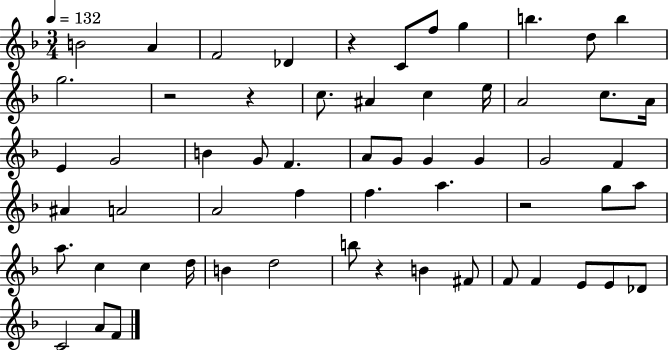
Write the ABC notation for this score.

X:1
T:
M:3/4
L:1/8
Q:1/4=132
K:F
=B4 A2 | F4 _D2 | z2 C f g2 | =b3 d =b2 |
g6 | z4 z2 | c3/2 ^A2 c2 e/2 | A4 c3/2 A/2 |
E2 G4 | =B2 G F3 | A G G2 G2 | G4 F2 |
^A2 =A4 | A4 f2 | f3 a3 | z4 g a |
a3/2 c2 c2 d/2 | =B2 d4 | =b z2 =B2 ^F | F F2 E E _D |
C4 A F |]